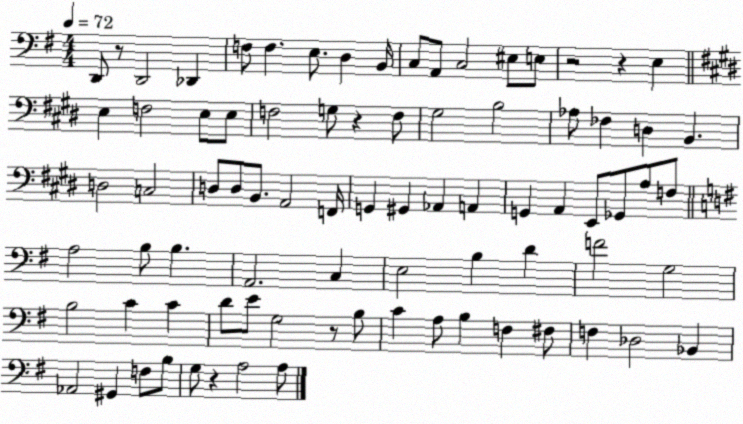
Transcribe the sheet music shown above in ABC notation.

X:1
T:
M:4/4
L:1/8
Q:1/4=72
K:G clef=bass
D,, z D,,4 _D,,2 | =F, =F,3 E,3/2 D,2 B,,/2 | C, A,, C,4 ^E, =E, | z4 z2 E,2 ||
K:E clef=bass
E,2 =F,4 E, E, | =F,4 =G, z2 =F, | G,4 B,4 | _A, _F,2 =D,2 B,,3 |
=D,4 =C,4 | =D, =D, B,,3/2 A,,4 =F,,/2 | =G,,2 ^G,,2 _A,,2 =A,,2 | =G,,2 A,,2 E,, _G,, A, =F, ||
K:Em clef=bass
A,4 B, B,3 | A,,6 C,2 | E,4 B,2 D2 | =F4 G,4 |
B,4 C2 C2 | D E G,4 z B, | C2 A, B,2 =F,2 ^F, | =F,2 _D,4 _B,,2 |
_A,,4 ^G,,2 =F, B, | G, z2 A,4 A, |]